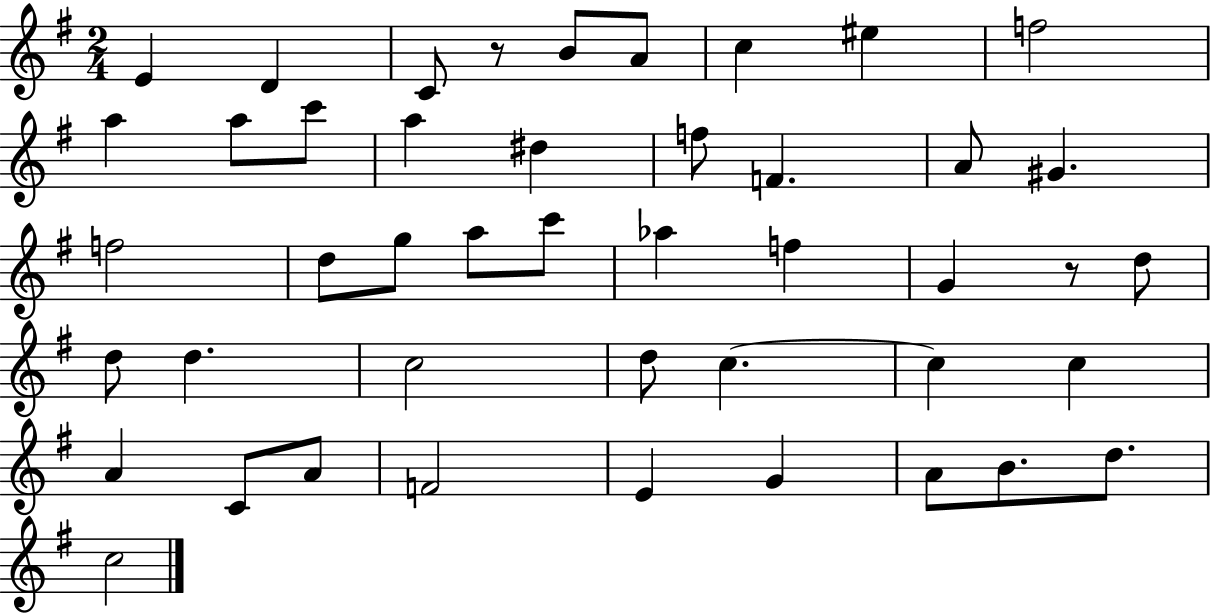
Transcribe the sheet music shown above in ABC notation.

X:1
T:
M:2/4
L:1/8
K:G
E2 D2 | C z B A | c2 ^e2 | =f4 |
a2 a c' | a2 ^d2 | =f =F3 | A ^G3 |
=f4 | d g a c' | _a2 =f2 | G2 z d |
d d3 | c4 | d c3- | c2 c2 |
A2 C A | =F4 | E2 G2 | A B3/2 d3/2 |
c4 |]